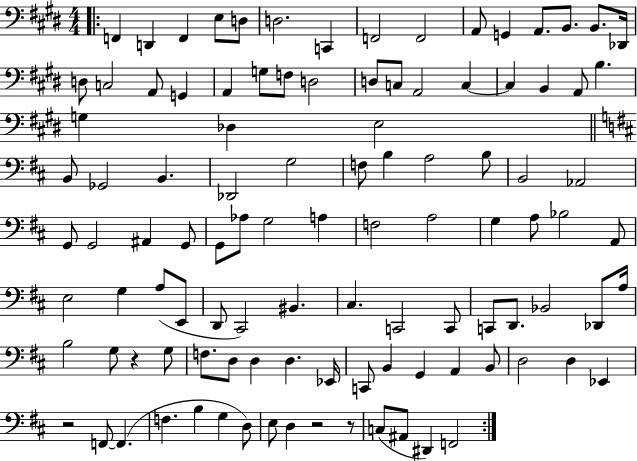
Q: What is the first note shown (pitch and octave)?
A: F2